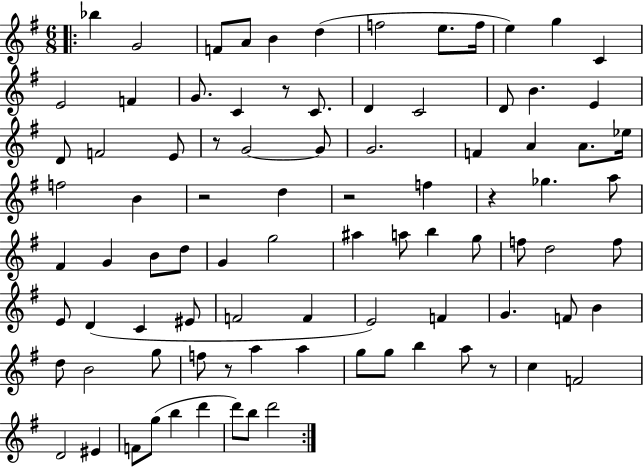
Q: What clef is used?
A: treble